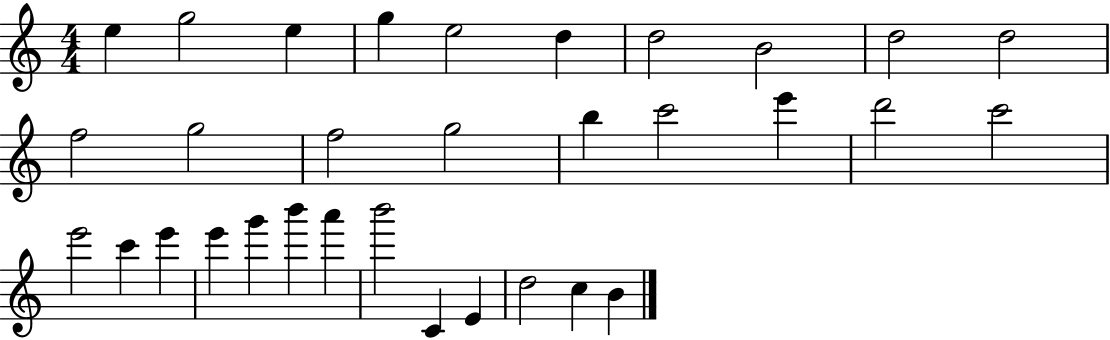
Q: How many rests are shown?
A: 0